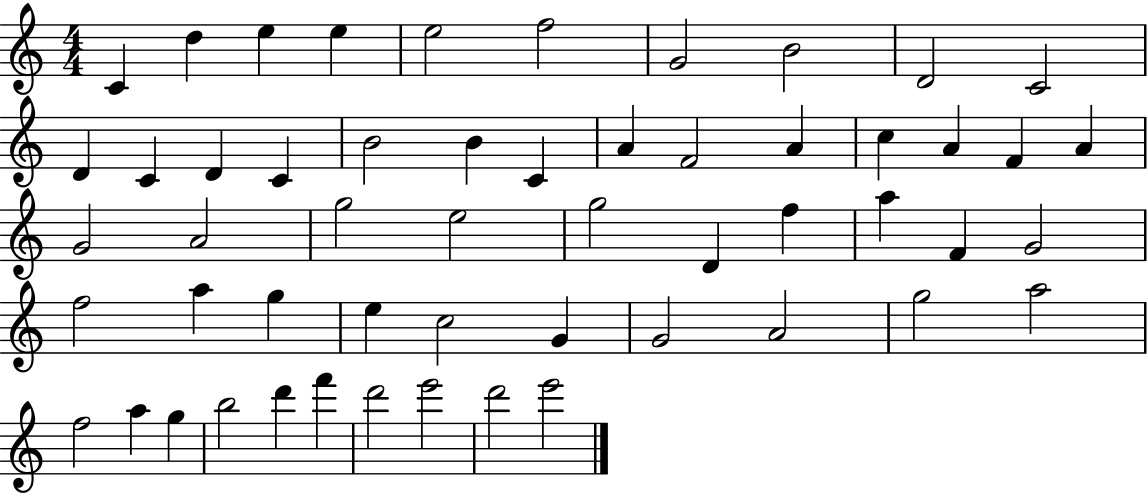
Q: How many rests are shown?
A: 0